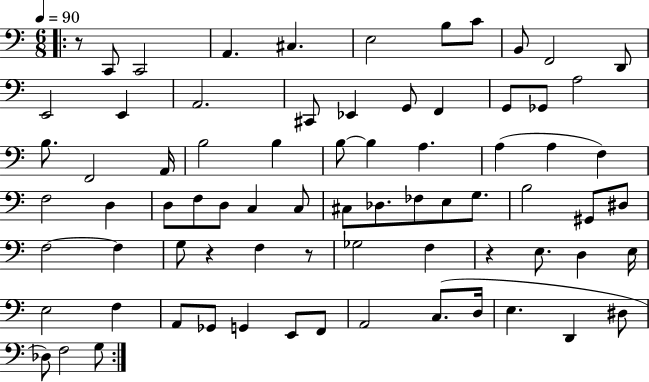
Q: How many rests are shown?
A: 4